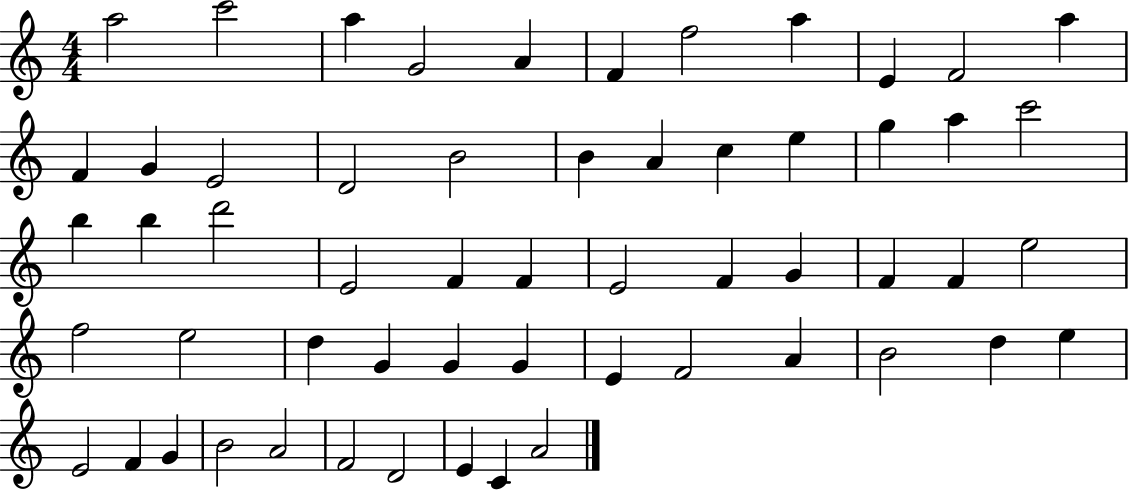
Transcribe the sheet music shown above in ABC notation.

X:1
T:
M:4/4
L:1/8
K:C
a4 c'4 | a2 G4 A2 | F2 f4 a2 | E2 F4 a2 |
F2 G2 E4 | D4 B4 | B2 A2 c2 e2 | g2 a2 c'4 |
b2 b2 d'4 | E4 F2 F2 | E4 F2 G2 | F2 F2 e4 |
f4 e4 | d2 G2 G2 G2 | E2 F4 A2 | B4 d2 e2 |
E4 F2 G2 | B4 A4 | F4 D4 | E2 C2 A4 |]